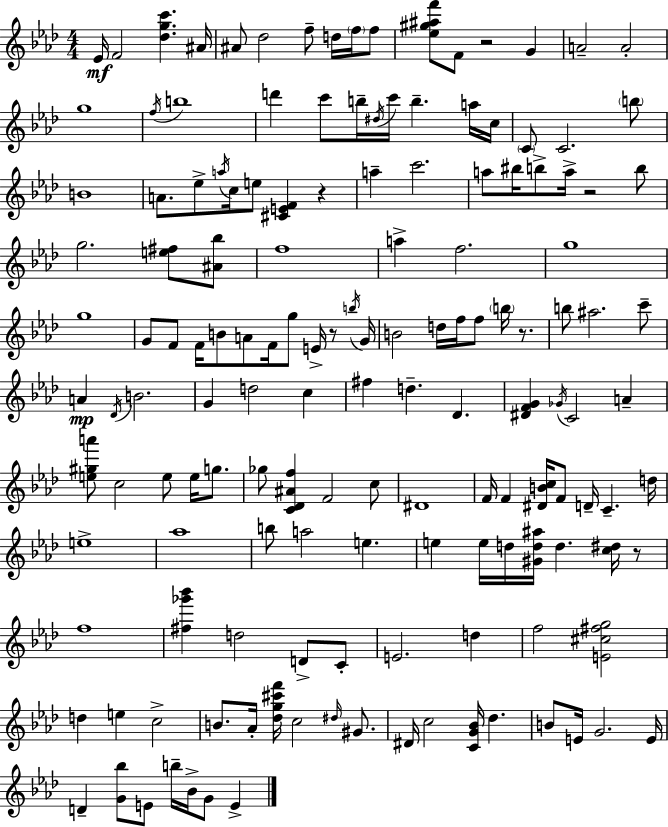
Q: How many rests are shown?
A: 6